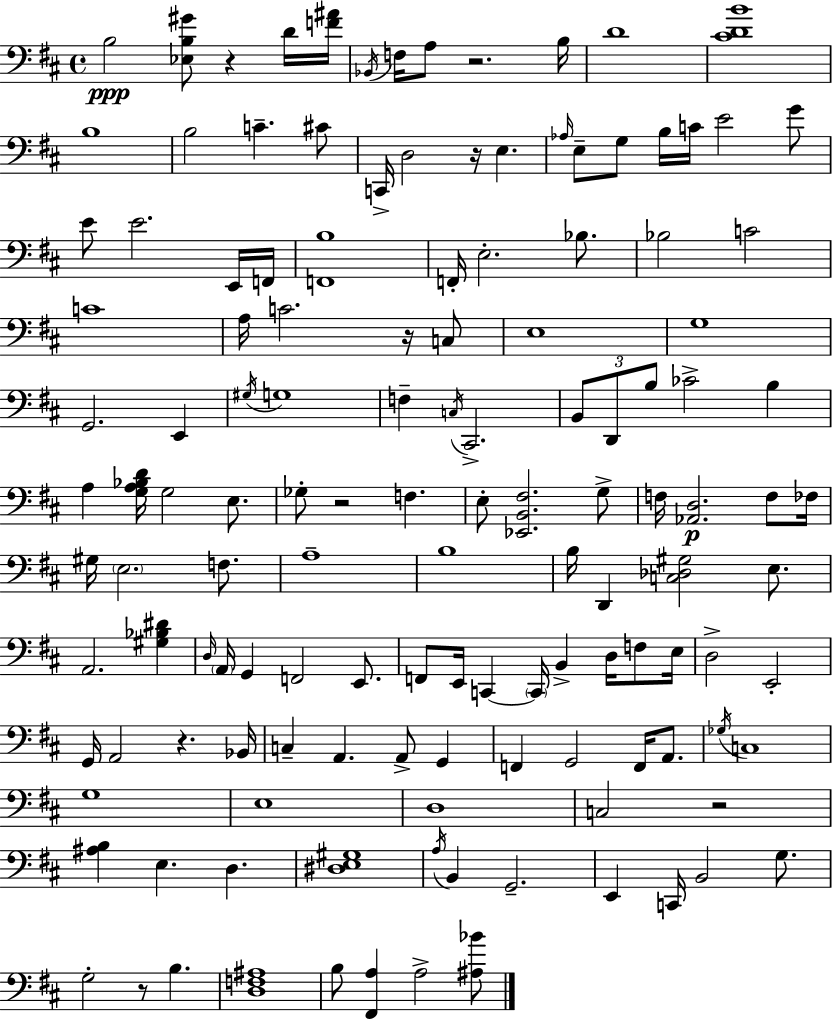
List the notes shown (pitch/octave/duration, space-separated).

B3/h [Eb3,B3,G#4]/e R/q D4/s [F4,A#4]/s {Bb2/s} F3/s A3/e R/h. B3/s D4/w [C#4,D4,B4]/w B3/w B3/h C4/q. C#4/e C2/s D3/h R/s E3/q. {Ab3/s} E3/e G3/e B3/s C4/s E4/h G4/e E4/e E4/h. E2/s F2/s [F2,B3]/w F2/s E3/h. Bb3/e. Bb3/h C4/h C4/w A3/s C4/h. R/s C3/e E3/w G3/w G2/h. E2/q {G#3/s} G3/w F3/q {C3/s} C#2/h. 3(B2/e D2/e B3/e) Cb4/h B3/q A3/q [G3,A3,Bb3,D4]/s G3/h E3/e. Gb3/e R/h F3/q. E3/e [Eb2,B2,F#3]/h. G3/e F3/s [Ab2,D3]/h. F3/e Fb3/s G#3/s E3/h. F3/e. A3/w B3/w B3/s D2/q [C3,Db3,G#3]/h E3/e. A2/h. [G#3,Bb3,D#4]/q {D3/s} A2/s G2/q F2/h E2/e. F2/e E2/s C2/q C2/s B2/q D3/s F3/e E3/s D3/h E2/h G2/s A2/h R/q. Bb2/s C3/q A2/q. A2/e G2/q F2/q G2/h F2/s A2/e. {Gb3/s} C3/w G3/w E3/w D3/w C3/h R/h [A#3,B3]/q E3/q. D3/q. [D#3,E3,G#3]/w {A3/s} B2/q G2/h. E2/q C2/s B2/h G3/e. G3/h R/e B3/q. [D3,F3,A#3]/w B3/e [F#2,A3]/q A3/h [A#3,Bb4]/e